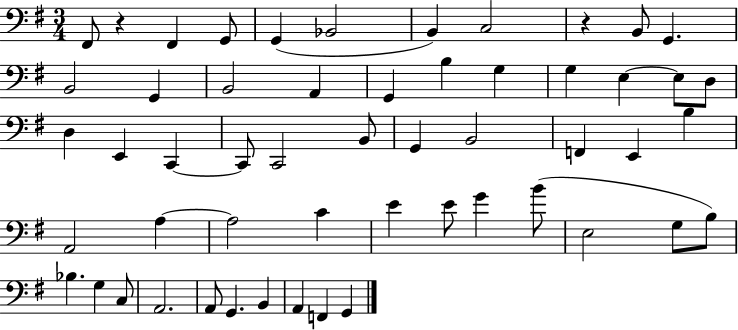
F#2/e R/q F#2/q G2/e G2/q Bb2/h B2/q C3/h R/q B2/e G2/q. B2/h G2/q B2/h A2/q G2/q B3/q G3/q G3/q E3/q E3/e D3/e D3/q E2/q C2/q C2/e C2/h B2/e G2/q B2/h F2/q E2/q B3/q A2/h A3/q A3/h C4/q E4/q E4/e G4/q B4/e E3/h G3/e B3/e Bb3/q. G3/q C3/e A2/h. A2/e G2/q. B2/q A2/q F2/q G2/q